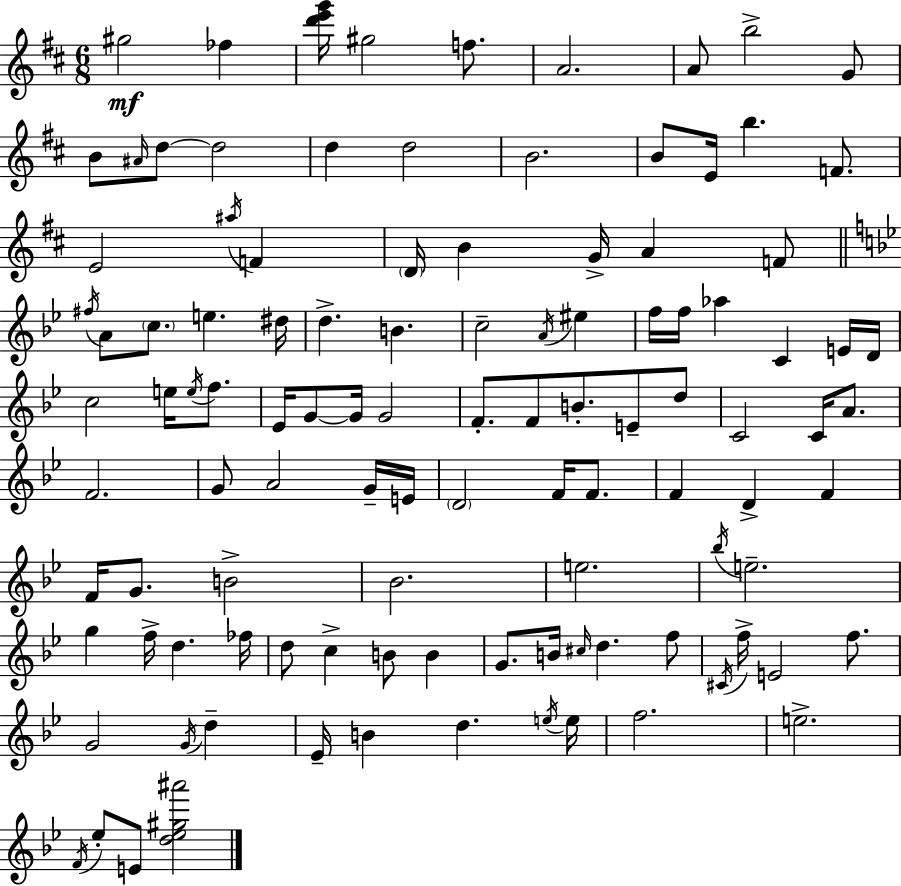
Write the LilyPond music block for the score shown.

{
  \clef treble
  \numericTimeSignature
  \time 6/8
  \key d \major
  gis''2\mf fes''4 | <d''' e''' g'''>16 gis''2 f''8. | a'2. | a'8 b''2-> g'8 | \break b'8 \grace { ais'16 } d''8~ d''2 | d''4 d''2 | b'2. | b'8 e'16 b''4. f'8. | \break e'2 \acciaccatura { ais''16 } f'4 | \parenthesize d'16 b'4 g'16-> a'4 f'8 | \bar "||" \break \key bes \major \acciaccatura { fis''16 } a'8 \parenthesize c''8. e''4. dis''16 | d''4.-> b'4. | c''2-- \acciaccatura { a'16 } eis''4 | f''16 f''16 aes''4 c'4 e'16 d'16 | \break c''2 e''16 \acciaccatura { e''16 } f''8. | ees'16 g'8~ g'16 g'2 | f'8.-. f'8 b'8.-. e'8-- d''8 | c'2 c'16 a'8. | \break f'2. | g'8 a'2 g'16-- e'16 | \parenthesize d'2 f'16 f'8. | f'4 d'4-> f'4 | \break f'16 g'8. b'2-> | bes'2. | e''2. | \acciaccatura { bes''16 } e''2.-- | \break g''4 f''16-> d''4. fes''16 | d''8 c''4-> b'8 b'4 | g'8. b'16 \grace { cis''16 } d''4. f''8 | \acciaccatura { cis'16 } f''16-> e'2 f''8. | \break g'2 \acciaccatura { g'16 } d''4-- | ees'16-- b'4 d''4. \acciaccatura { e''16 } e''16 | f''2. | e''2.-> | \break \acciaccatura { f'16 } ees''8-. e'8 <d'' ees'' gis'' ais'''>2 | \bar "|."
}